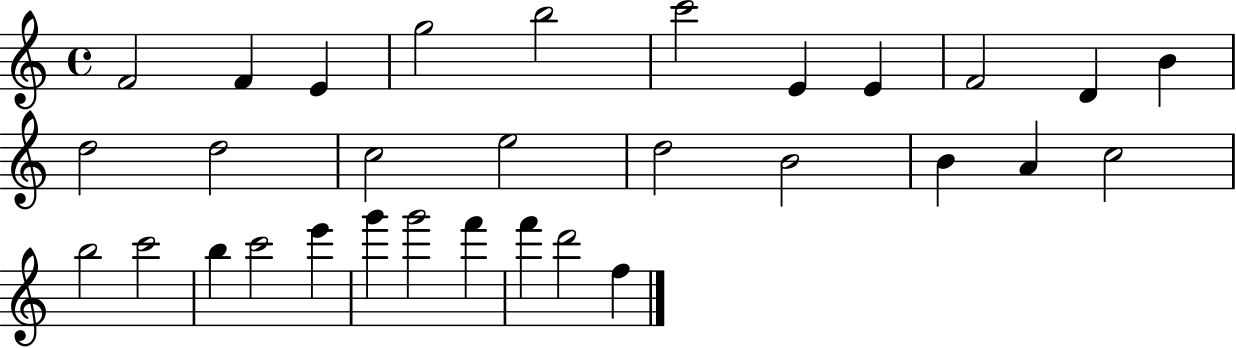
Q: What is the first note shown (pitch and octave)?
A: F4